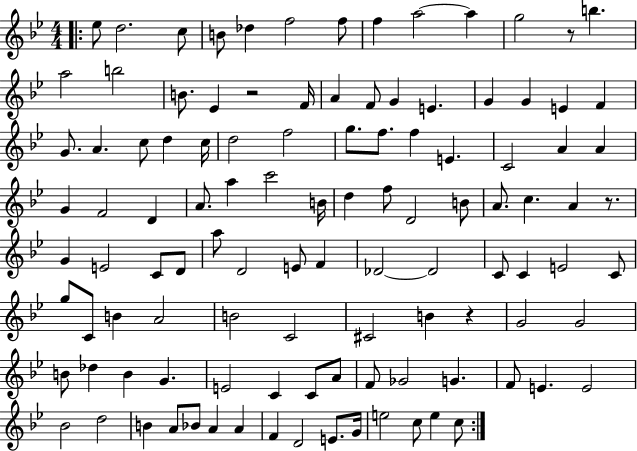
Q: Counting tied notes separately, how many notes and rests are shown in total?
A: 110